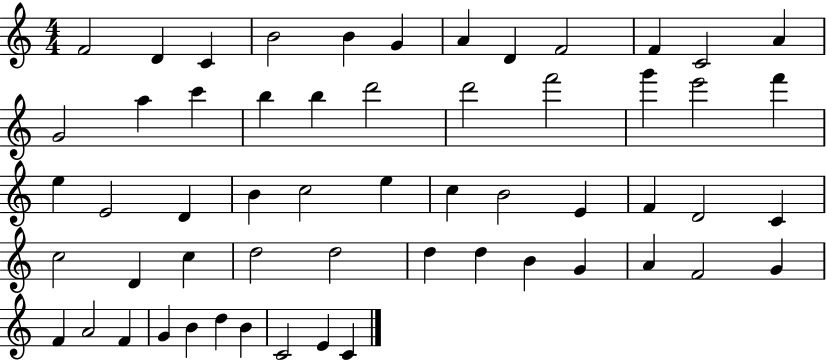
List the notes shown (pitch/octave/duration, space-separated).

F4/h D4/q C4/q B4/h B4/q G4/q A4/q D4/q F4/h F4/q C4/h A4/q G4/h A5/q C6/q B5/q B5/q D6/h D6/h F6/h G6/q E6/h F6/q E5/q E4/h D4/q B4/q C5/h E5/q C5/q B4/h E4/q F4/q D4/h C4/q C5/h D4/q C5/q D5/h D5/h D5/q D5/q B4/q G4/q A4/q F4/h G4/q F4/q A4/h F4/q G4/q B4/q D5/q B4/q C4/h E4/q C4/q